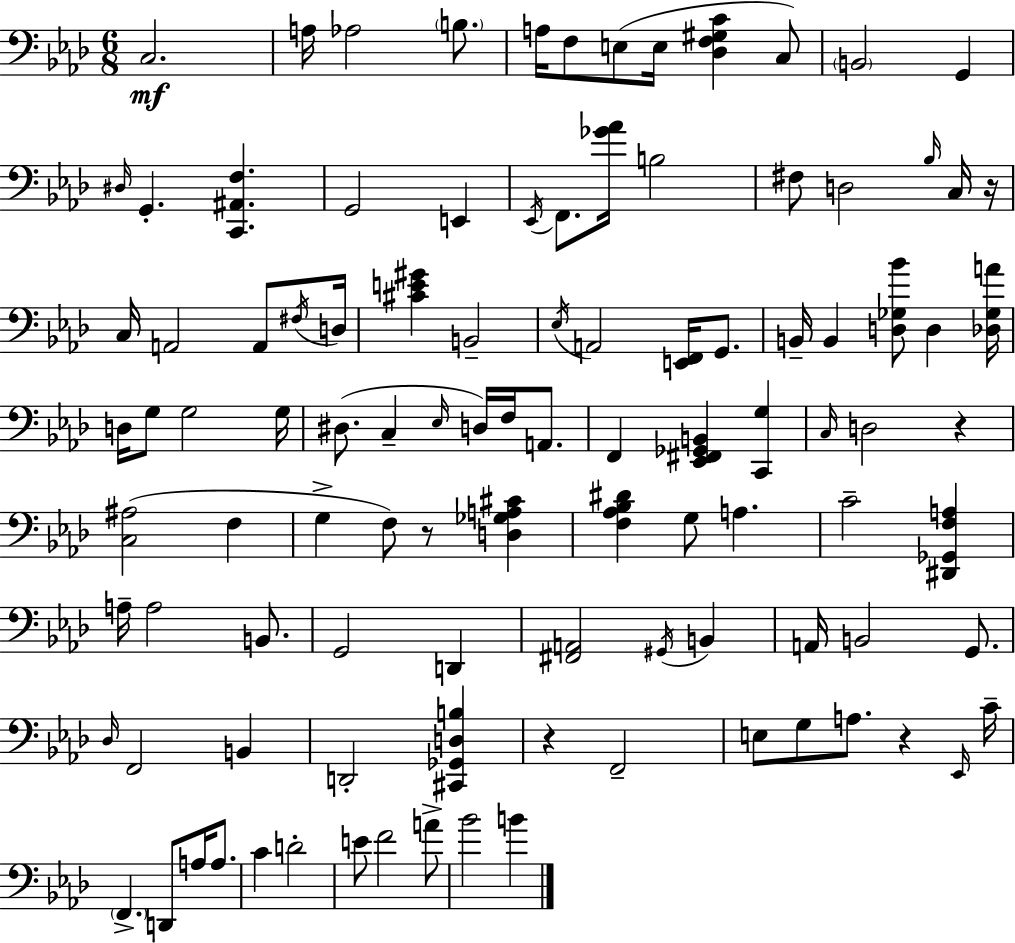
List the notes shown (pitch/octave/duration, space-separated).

C3/h. A3/s Ab3/h B3/e. A3/s F3/e E3/e E3/s [Db3,F3,G#3,C4]/q C3/e B2/h G2/q {D#3/s} G2/q. [C2,A#2,F3]/q. G2/h E2/q {Eb2/s} F2/e. [Gb4,Ab4]/s B3/h F#3/e D3/h {Bb3/s} C3/s R/s C3/s A2/h A2/e {F#3/s} D3/s [C#4,E4,G#4]/q B2/h {Eb3/s} A2/h [E2,F2]/s G2/e. B2/s B2/q [D3,Gb3,Bb4]/e D3/q [Db3,Gb3,A4]/s D3/s G3/e G3/h G3/s D#3/e. C3/q {Eb3/s} D3/s F3/s A2/e. F2/q [Eb2,F#2,Gb2,B2]/q [C2,G3]/q {C3/s} D3/h R/q [C3,A#3]/h F3/q G3/q F3/e R/e [D3,Gb3,A3,C#4]/q [F3,Ab3,Bb3,D#4]/q G3/e A3/q. C4/h [D#2,Gb2,F3,A3]/q A3/s A3/h B2/e. G2/h D2/q [F#2,A2]/h {G#2/s} B2/q A2/s B2/h G2/e. {Db3/s} F2/h B2/q D2/h [C#2,Gb2,D3,B3]/q R/q F2/h E3/e G3/e A3/e. R/q {Eb2/s} C4/s F2/q. D2/e A3/s A3/e. C4/q D4/h E4/e F4/h A4/e Bb4/h B4/q